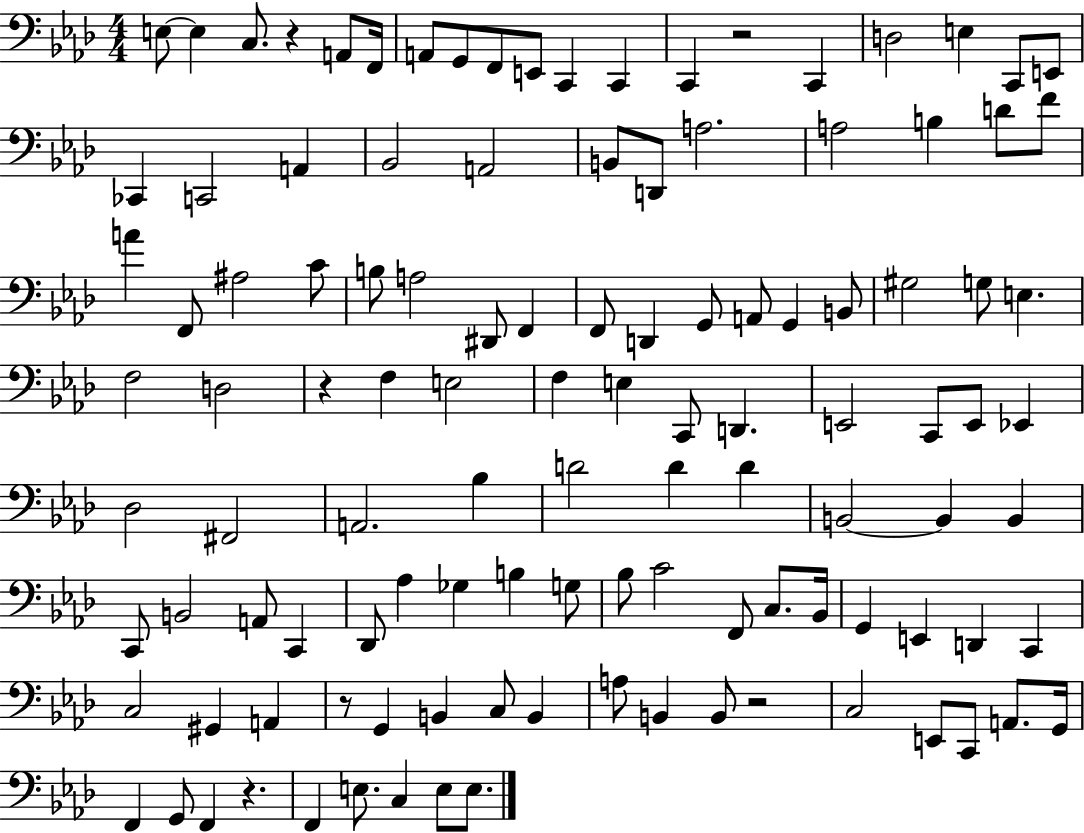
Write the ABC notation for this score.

X:1
T:
M:4/4
L:1/8
K:Ab clef=bass
=E,- =E,2 C,3/2 z2 =A,, F,,/2 | =A,, G,, F,, =E,, C,,2 C,,2 | C,,2 z4 C,,2 | =D,4 =E,2 C,, =E,, |
_C,,2 =C,,4 =A,,2 | B,,4 =A,,4 | =B,, =D,, =A,6 | =A,4 =B,2 =D F |
=A2 F,, ^A,4 C | =B, =A,4 ^D,, F,,2 | F,, =D,,2 G,, =A,, G,,2 =B,, | ^G,4 =G, =E,3 |
F,4 =D,4 | z2 F,2 =E,4 | F,2 =E,2 C,, =D,,3 | =E,,4 C,, =E,, _E,,2 |
D,4 ^F,,4 | =A,,6 B,2 | =D4 =D2 =D2 | =B,,4- =B,,2 =B,,2 |
C,, =B,,4 =A,, C,,2 | D,, A,2 _G,2 =B,2 =G, | B, C4 F,, C,3/2 B,,/2 | G,,2 =E,,2 =D,,2 C,,2 |
C,4 ^G,,2 =A,,2 | z G,,2 =B,,2 C, =B,,2 | =A, =B,,2 =B,, z4 | C,4 =E,, C,, =A,,3/2 G,,/2 |
F,,2 G,, F,,2 z3 | F,,2 =E,3/2 C,2 =E, =E,3/2 |]